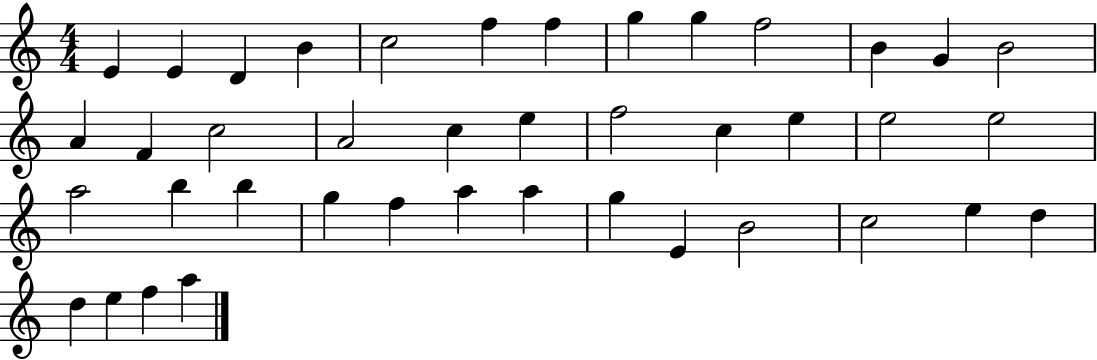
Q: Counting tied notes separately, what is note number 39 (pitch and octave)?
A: E5